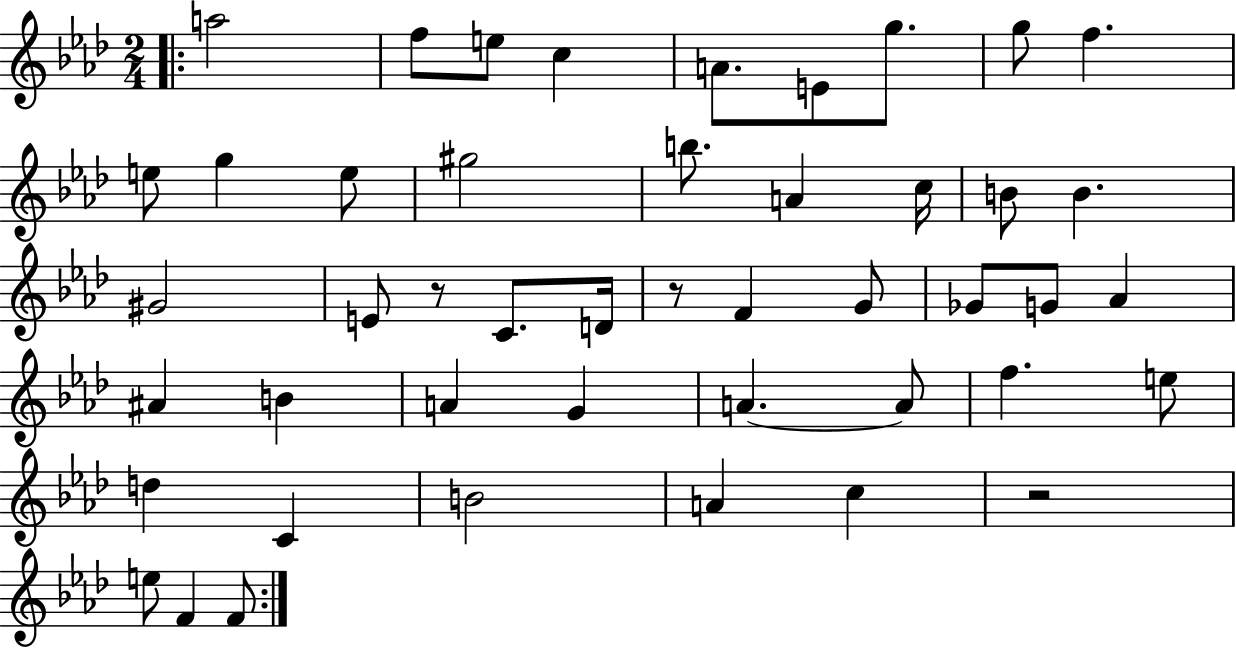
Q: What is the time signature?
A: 2/4